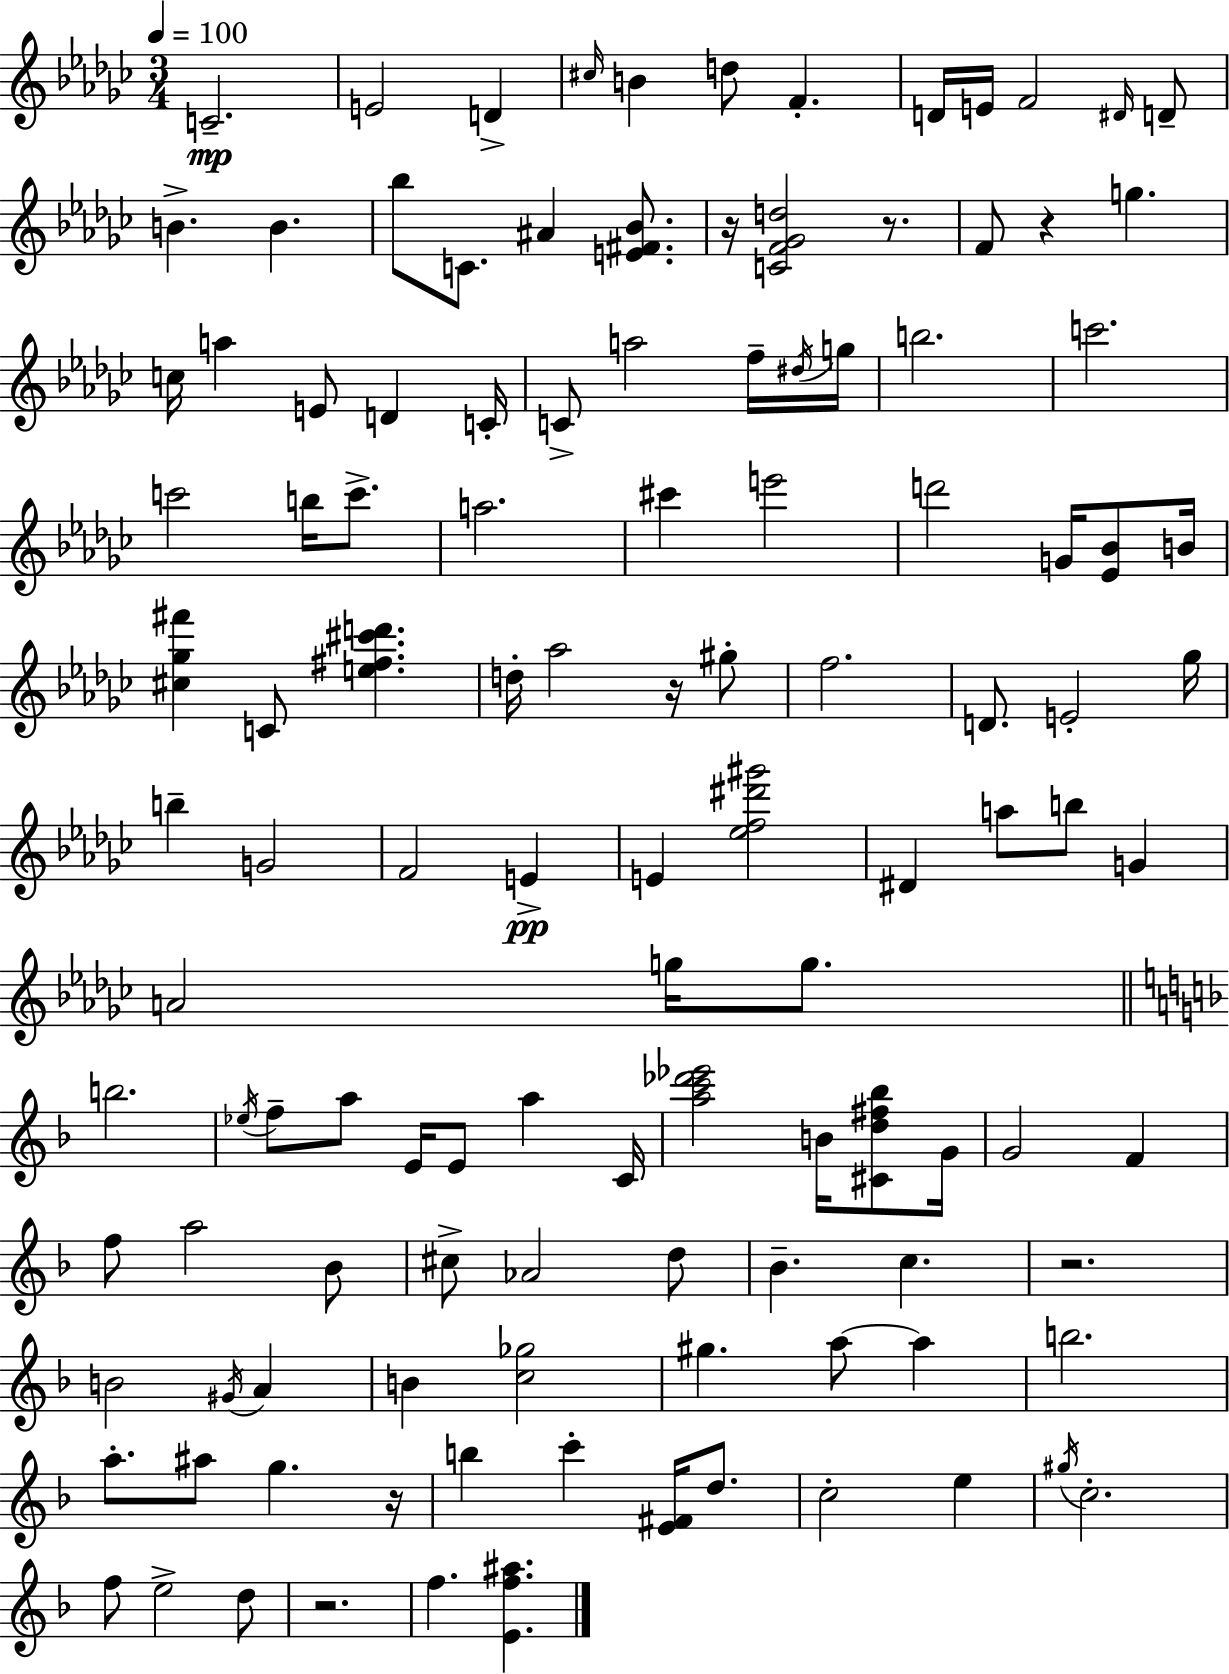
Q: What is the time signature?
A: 3/4